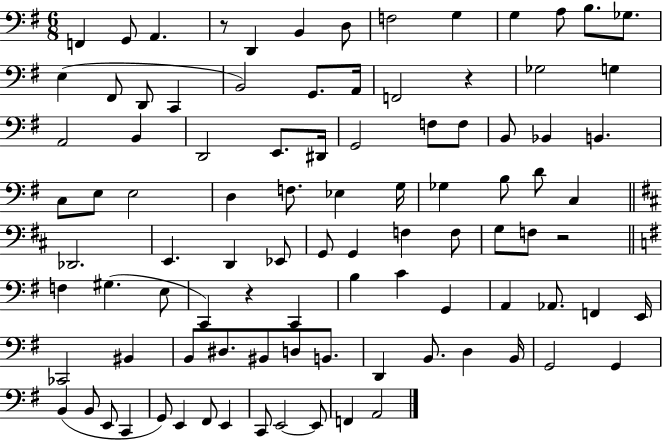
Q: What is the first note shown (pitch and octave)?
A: F2